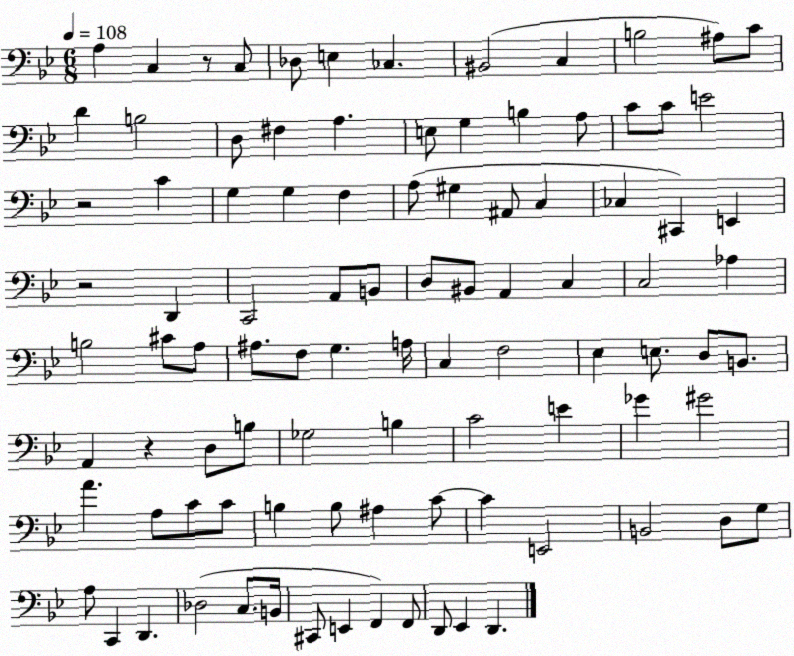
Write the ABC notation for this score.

X:1
T:
M:6/8
L:1/8
Q:1/4=108
K:Bb clef=bass
A,2 C,2 z C, | _D, =E,2 _C,3 | (^B,,4 C,2 | =B,4 ^A,) C |
D2 =B,4 | D, ^F,2 A,3 | =E, G,2 =B,2 A, | C C =E4 |
z4 C2 | G,2 G,2 F,2 | (A, ^G,2 ^A,, C,2 | _C,2 ^C,,2) =E,,2 |
z4 D,,2 | C,,4 A,, =B,, | D, ^B,, A,,2 C,2 | C,4 _A,2 |
=B,4 ^C A, | ^A,3/2 F, G,3 =A,/2 | C,2 F,4 | E,2 =E,3/2 D, =B,,3/2 |
A,,2 z2 D, =B, | _G,4 =B,2 | C4 =E2 | _G2 ^G4 |
A3 A, C C | =B,2 =B, ^A,2 C- | C2 =E,,4 | =B,,4 D, G, |
A, C,,2 D,,3 | (_D,4 C,3/2 =B,,/2 | ^C,, =E,,2 F,,2) F,, | D,, E,,2 D,,3 |]